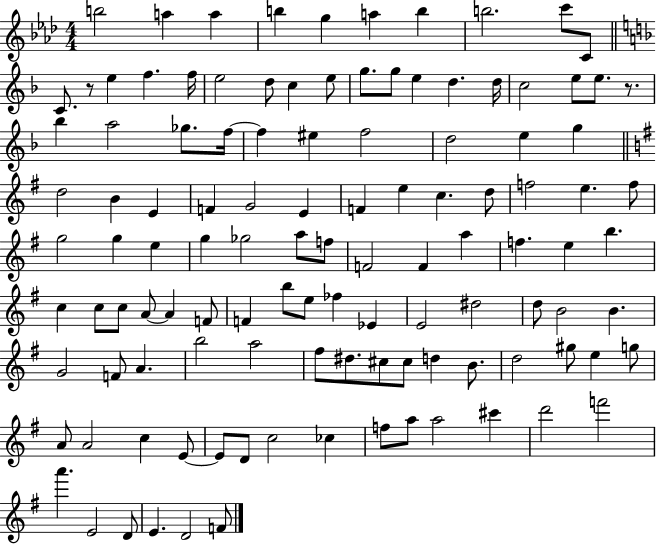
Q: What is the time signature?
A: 4/4